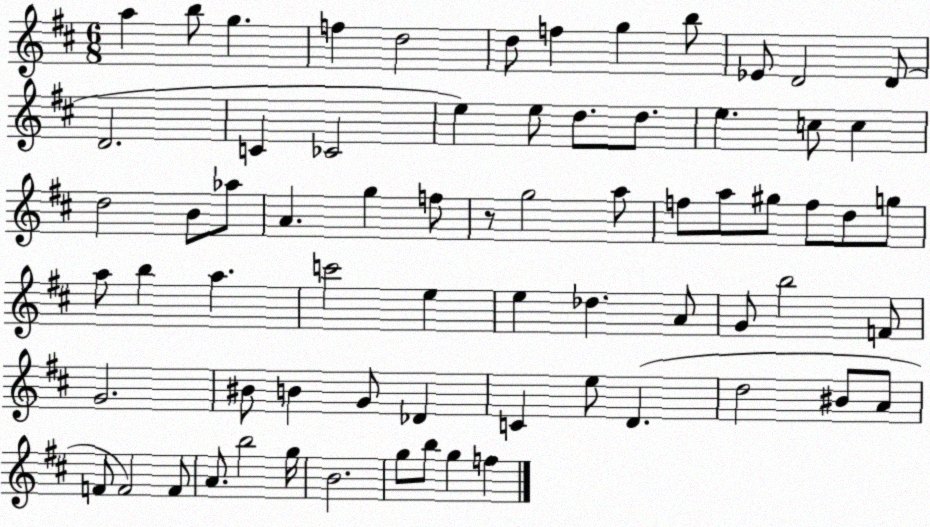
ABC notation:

X:1
T:
M:6/8
L:1/8
K:D
a2 b g3 | =f2 d4 | d =f2 g2 b | _E D4 (D |
D6 | =C2 _C4 | e2) e d3/2 d3/2 | e3 =c =c2 |
d4 B _a | A3 g2 =f | z g4 a | =f a ^g =f d =g |
a b2 a3 | =c'4 e2 | e2 _d3 A | G b4 =F |
G6 | ^B =B2 G _D2 | =C2 e (D3 | d4 ^B A |
=F =F4) =F | A3/2 b4 g/2 | B6 | g b g2 =f2 |]